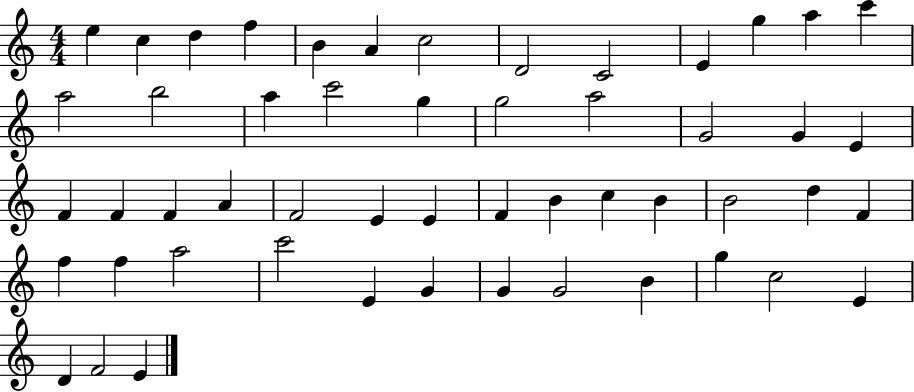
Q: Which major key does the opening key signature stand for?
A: C major